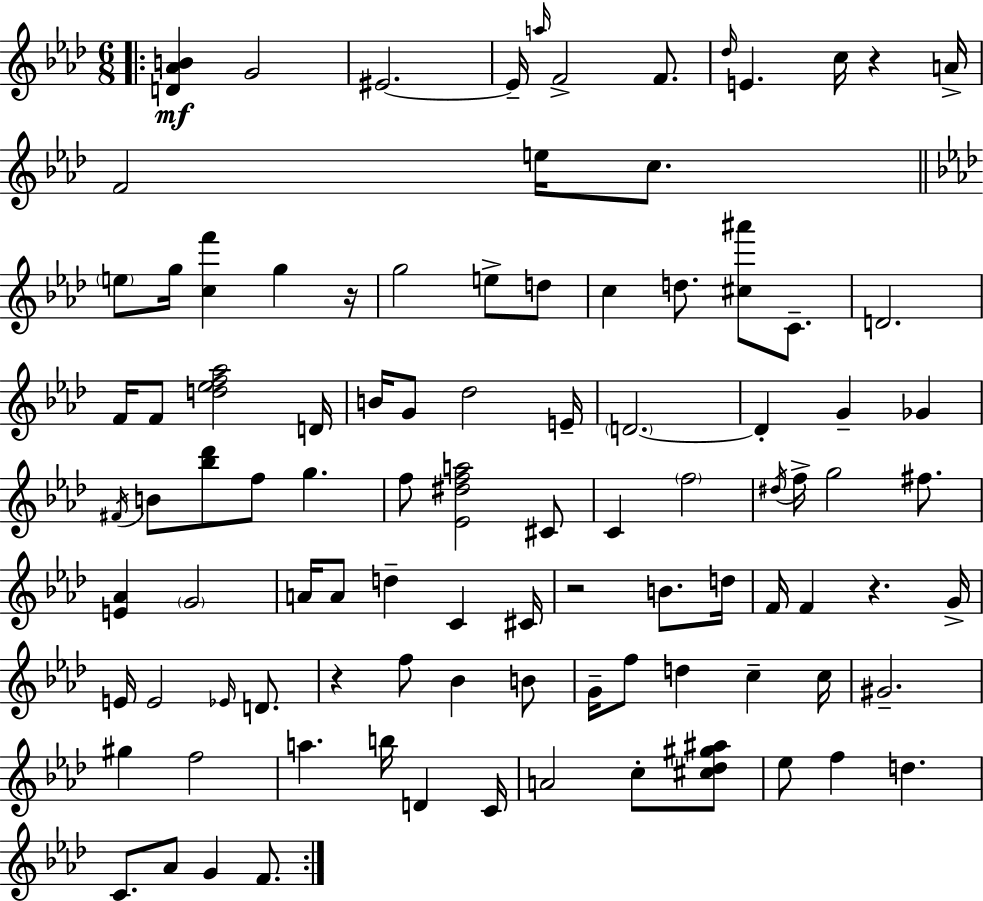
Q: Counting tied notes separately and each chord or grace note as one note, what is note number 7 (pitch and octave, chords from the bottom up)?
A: F4